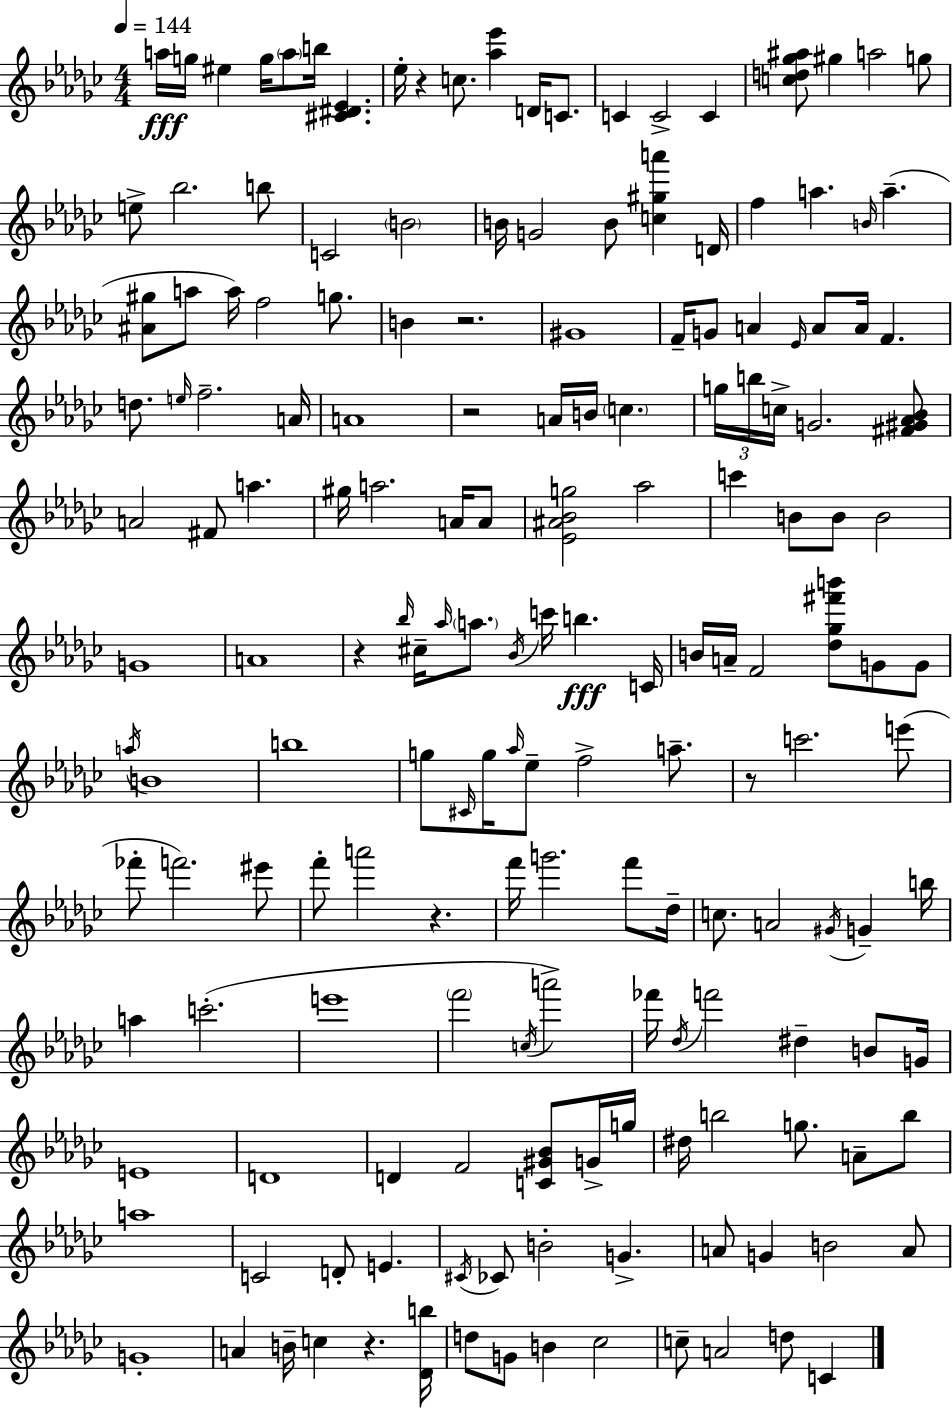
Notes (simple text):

A5/s G5/s E#5/q G5/s A5/e B5/s [C#4,D#4,Eb4]/q. Eb5/s R/q C5/e. [Ab5,Eb6]/q D4/s C4/e. C4/q C4/h C4/q [C5,D5,Gb5,A#5]/e G#5/q A5/h G5/e E5/e Bb5/h. B5/e C4/h B4/h B4/s G4/h B4/e [C5,G#5,A6]/q D4/s F5/q A5/q. {B4/s} A5/q. [A#4,G#5]/e A5/e A5/s F5/h G5/e. B4/q R/h. G#4/w F4/s G4/e A4/q {Eb4/s} A4/e A4/s F4/q. D5/e. {E5/s} F5/h. A4/s A4/w R/h A4/s B4/s C5/q. 3(G5/s B5/s C5/s) G4/h. [F#4,G#4,Ab4,Bb4]/e A4/h F#4/e A5/q. G#5/s A5/h. A4/s A4/e [Eb4,A#4,Bb4,G5]/h Ab5/h C6/q B4/e B4/e B4/h G4/w A4/w R/q {Bb5/s} C#5/s {Ab5/s} A5/e. {Bb4/s} C6/s B5/q. C4/s B4/s A4/s F4/h [Db5,Gb5,F#6,B6]/e G4/e G4/e {A5/s} B4/w B5/w G5/e {C#4/s} G5/s {Ab5/s} Eb5/e F5/h A5/e. R/e C6/h. E6/e Fb6/e F6/h. E#6/e F6/e A6/h R/q. F6/s G6/h. F6/e Db5/s C5/e. A4/h {G#4/s} G4/q B5/s A5/q C6/h. E6/w F6/h {C5/s} A6/h Fb6/s {Db5/s} F6/h D#5/q B4/e G4/s E4/w D4/w D4/q F4/h [C4,G#4,Bb4]/e G4/s G5/s D#5/s B5/h G5/e. A4/e B5/e A5/w C4/h D4/e E4/q. {C#4/s} Cb4/e B4/h G4/q. A4/e G4/q B4/h A4/e G4/w A4/q B4/s C5/q R/q. [Db4,B5]/s D5/e G4/e B4/q Cb5/h C5/e A4/h D5/e C4/q